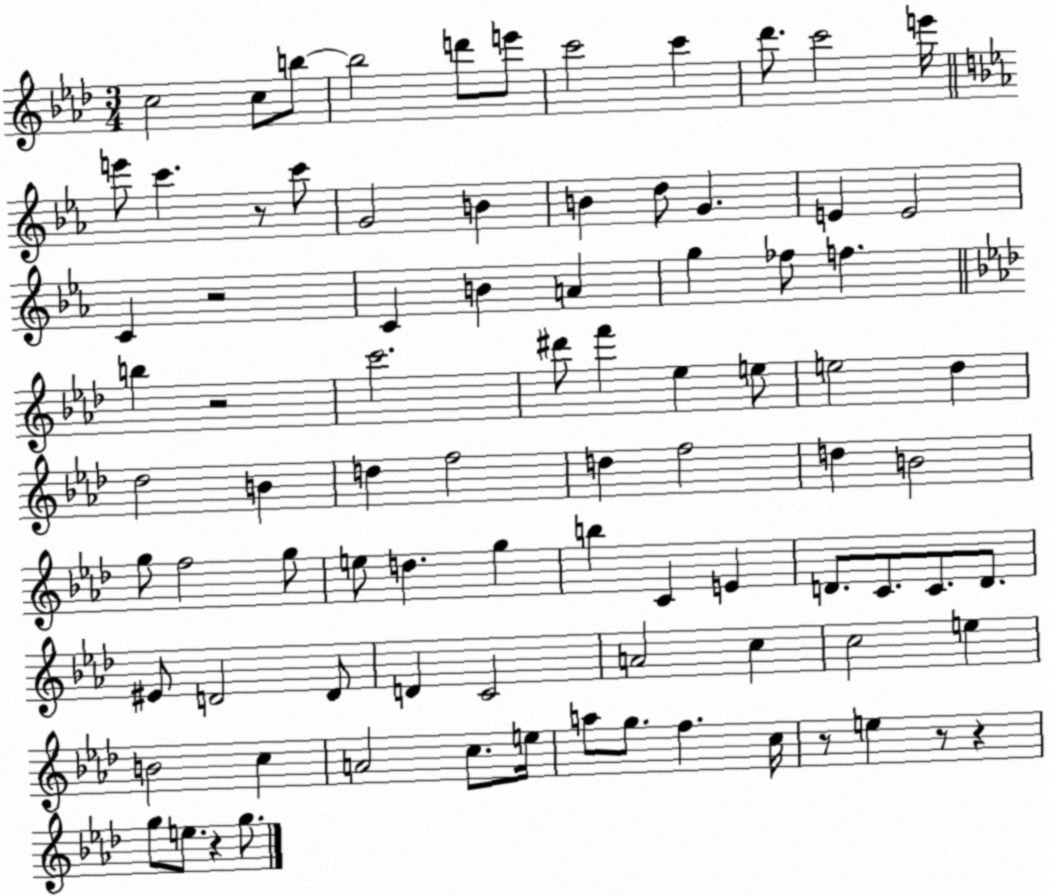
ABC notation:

X:1
T:
M:3/4
L:1/8
K:Ab
c4 c =b- | =b4 =d' =e' | c'4 c'2 | d'3/2 c'4 =e'/2 ||
K:Eb
=e' c'3 z c' | G4 =B2 | =B2 d G3 | =E2 =E4 |
C2 z4 | C2 =B2 =A2 | g2 _f =f3 ||
K:Ab
=b2 z4 | c'6 | ^d' f'2 e2 =e | =e4 d2 |
d4 =B2 | =d2 f4 | =d2 f4 | =d2 =B4 |
g f4 g | =e =d3 g2 | =b2 C2 =E2 | =D3/2 C3/2 C3/2 =D3/2 |
^E =D4 =D | =D2 C4 | =A4 c2 | c4 =e2 |
=B4 c2 | =A4 c3/2 =e/2 | =a g3/2 f3 c/2 | z =e2 z z2 |
g =e3/2 z2 g3/2 |]